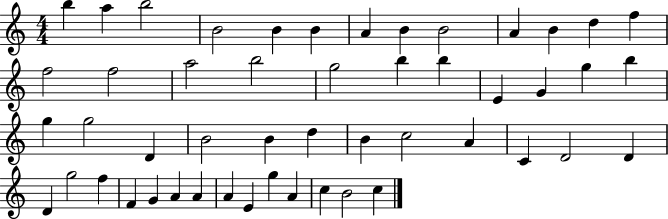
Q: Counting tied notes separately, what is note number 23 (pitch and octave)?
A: G5